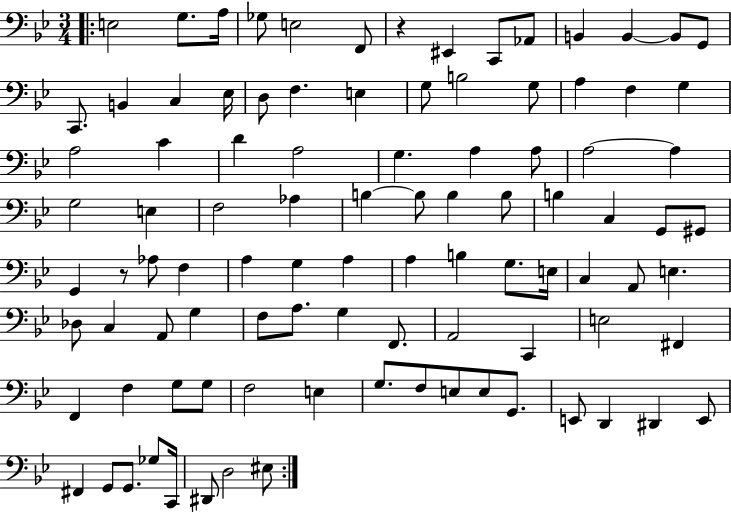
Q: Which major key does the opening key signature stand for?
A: Bb major